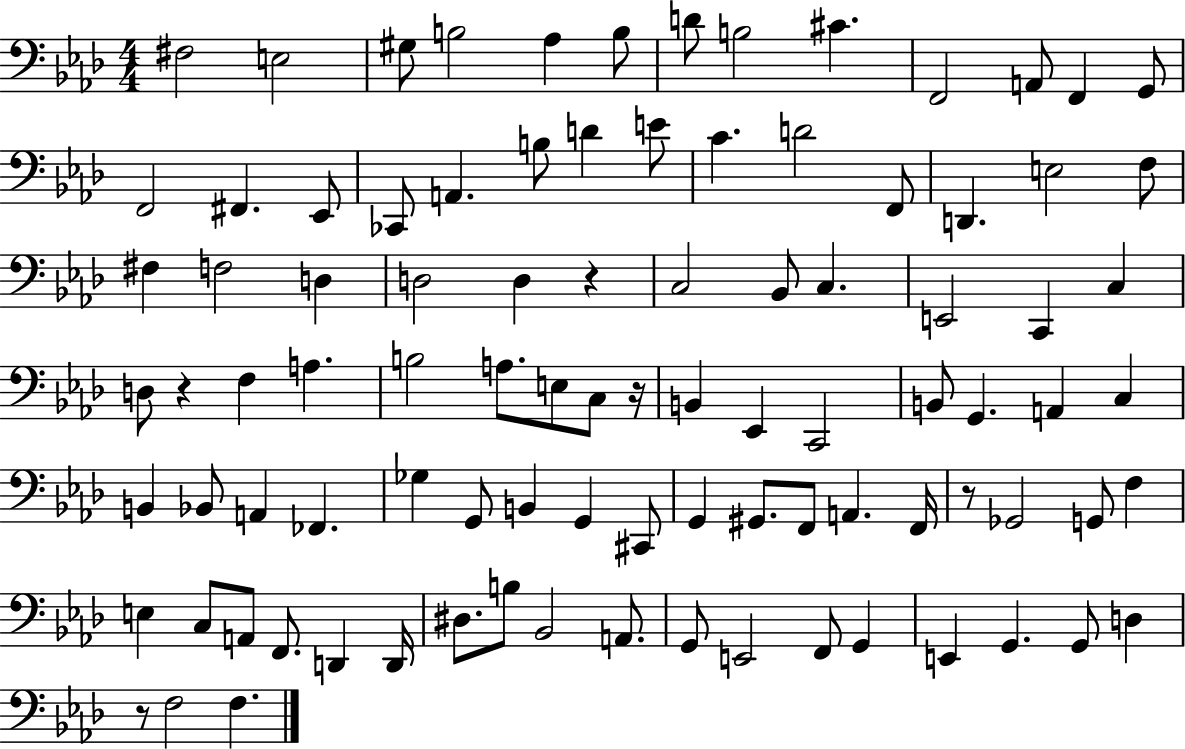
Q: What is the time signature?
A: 4/4